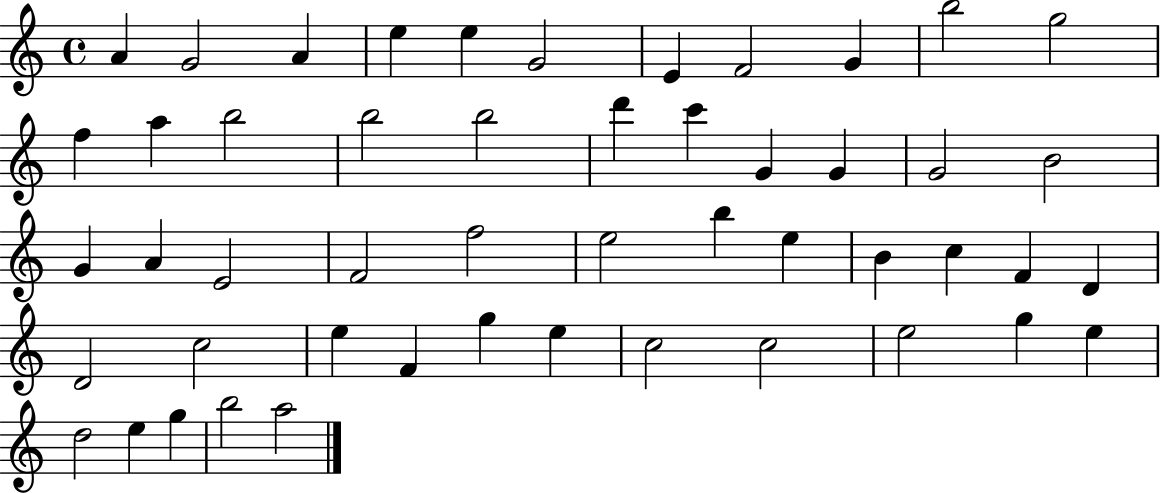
X:1
T:
M:C
L:1/8
K:C
A2 G4 A2 | e2 e2 G4 | E2 F4 G2 | b4 g4 |
f2 a2 b4 | b4 b4 | d'2 c'2 G2 G2 | G4 B4 |
G2 A2 E4 | F4 f4 | e4 b2 e2 | B2 c2 F2 D2 |
D4 c4 | e2 F2 g2 e2 | c4 c4 | e4 g2 e2 |
d4 e2 g2 | b4 a4 |]